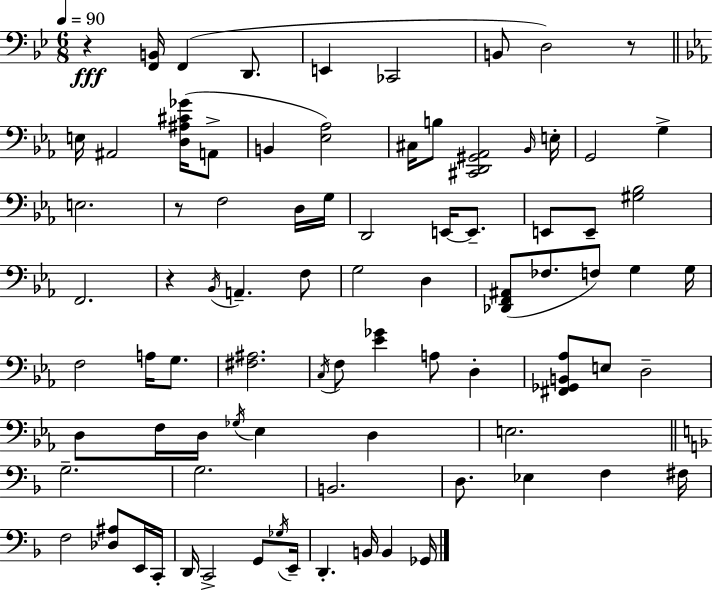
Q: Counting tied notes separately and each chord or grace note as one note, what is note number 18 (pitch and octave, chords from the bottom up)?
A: E3